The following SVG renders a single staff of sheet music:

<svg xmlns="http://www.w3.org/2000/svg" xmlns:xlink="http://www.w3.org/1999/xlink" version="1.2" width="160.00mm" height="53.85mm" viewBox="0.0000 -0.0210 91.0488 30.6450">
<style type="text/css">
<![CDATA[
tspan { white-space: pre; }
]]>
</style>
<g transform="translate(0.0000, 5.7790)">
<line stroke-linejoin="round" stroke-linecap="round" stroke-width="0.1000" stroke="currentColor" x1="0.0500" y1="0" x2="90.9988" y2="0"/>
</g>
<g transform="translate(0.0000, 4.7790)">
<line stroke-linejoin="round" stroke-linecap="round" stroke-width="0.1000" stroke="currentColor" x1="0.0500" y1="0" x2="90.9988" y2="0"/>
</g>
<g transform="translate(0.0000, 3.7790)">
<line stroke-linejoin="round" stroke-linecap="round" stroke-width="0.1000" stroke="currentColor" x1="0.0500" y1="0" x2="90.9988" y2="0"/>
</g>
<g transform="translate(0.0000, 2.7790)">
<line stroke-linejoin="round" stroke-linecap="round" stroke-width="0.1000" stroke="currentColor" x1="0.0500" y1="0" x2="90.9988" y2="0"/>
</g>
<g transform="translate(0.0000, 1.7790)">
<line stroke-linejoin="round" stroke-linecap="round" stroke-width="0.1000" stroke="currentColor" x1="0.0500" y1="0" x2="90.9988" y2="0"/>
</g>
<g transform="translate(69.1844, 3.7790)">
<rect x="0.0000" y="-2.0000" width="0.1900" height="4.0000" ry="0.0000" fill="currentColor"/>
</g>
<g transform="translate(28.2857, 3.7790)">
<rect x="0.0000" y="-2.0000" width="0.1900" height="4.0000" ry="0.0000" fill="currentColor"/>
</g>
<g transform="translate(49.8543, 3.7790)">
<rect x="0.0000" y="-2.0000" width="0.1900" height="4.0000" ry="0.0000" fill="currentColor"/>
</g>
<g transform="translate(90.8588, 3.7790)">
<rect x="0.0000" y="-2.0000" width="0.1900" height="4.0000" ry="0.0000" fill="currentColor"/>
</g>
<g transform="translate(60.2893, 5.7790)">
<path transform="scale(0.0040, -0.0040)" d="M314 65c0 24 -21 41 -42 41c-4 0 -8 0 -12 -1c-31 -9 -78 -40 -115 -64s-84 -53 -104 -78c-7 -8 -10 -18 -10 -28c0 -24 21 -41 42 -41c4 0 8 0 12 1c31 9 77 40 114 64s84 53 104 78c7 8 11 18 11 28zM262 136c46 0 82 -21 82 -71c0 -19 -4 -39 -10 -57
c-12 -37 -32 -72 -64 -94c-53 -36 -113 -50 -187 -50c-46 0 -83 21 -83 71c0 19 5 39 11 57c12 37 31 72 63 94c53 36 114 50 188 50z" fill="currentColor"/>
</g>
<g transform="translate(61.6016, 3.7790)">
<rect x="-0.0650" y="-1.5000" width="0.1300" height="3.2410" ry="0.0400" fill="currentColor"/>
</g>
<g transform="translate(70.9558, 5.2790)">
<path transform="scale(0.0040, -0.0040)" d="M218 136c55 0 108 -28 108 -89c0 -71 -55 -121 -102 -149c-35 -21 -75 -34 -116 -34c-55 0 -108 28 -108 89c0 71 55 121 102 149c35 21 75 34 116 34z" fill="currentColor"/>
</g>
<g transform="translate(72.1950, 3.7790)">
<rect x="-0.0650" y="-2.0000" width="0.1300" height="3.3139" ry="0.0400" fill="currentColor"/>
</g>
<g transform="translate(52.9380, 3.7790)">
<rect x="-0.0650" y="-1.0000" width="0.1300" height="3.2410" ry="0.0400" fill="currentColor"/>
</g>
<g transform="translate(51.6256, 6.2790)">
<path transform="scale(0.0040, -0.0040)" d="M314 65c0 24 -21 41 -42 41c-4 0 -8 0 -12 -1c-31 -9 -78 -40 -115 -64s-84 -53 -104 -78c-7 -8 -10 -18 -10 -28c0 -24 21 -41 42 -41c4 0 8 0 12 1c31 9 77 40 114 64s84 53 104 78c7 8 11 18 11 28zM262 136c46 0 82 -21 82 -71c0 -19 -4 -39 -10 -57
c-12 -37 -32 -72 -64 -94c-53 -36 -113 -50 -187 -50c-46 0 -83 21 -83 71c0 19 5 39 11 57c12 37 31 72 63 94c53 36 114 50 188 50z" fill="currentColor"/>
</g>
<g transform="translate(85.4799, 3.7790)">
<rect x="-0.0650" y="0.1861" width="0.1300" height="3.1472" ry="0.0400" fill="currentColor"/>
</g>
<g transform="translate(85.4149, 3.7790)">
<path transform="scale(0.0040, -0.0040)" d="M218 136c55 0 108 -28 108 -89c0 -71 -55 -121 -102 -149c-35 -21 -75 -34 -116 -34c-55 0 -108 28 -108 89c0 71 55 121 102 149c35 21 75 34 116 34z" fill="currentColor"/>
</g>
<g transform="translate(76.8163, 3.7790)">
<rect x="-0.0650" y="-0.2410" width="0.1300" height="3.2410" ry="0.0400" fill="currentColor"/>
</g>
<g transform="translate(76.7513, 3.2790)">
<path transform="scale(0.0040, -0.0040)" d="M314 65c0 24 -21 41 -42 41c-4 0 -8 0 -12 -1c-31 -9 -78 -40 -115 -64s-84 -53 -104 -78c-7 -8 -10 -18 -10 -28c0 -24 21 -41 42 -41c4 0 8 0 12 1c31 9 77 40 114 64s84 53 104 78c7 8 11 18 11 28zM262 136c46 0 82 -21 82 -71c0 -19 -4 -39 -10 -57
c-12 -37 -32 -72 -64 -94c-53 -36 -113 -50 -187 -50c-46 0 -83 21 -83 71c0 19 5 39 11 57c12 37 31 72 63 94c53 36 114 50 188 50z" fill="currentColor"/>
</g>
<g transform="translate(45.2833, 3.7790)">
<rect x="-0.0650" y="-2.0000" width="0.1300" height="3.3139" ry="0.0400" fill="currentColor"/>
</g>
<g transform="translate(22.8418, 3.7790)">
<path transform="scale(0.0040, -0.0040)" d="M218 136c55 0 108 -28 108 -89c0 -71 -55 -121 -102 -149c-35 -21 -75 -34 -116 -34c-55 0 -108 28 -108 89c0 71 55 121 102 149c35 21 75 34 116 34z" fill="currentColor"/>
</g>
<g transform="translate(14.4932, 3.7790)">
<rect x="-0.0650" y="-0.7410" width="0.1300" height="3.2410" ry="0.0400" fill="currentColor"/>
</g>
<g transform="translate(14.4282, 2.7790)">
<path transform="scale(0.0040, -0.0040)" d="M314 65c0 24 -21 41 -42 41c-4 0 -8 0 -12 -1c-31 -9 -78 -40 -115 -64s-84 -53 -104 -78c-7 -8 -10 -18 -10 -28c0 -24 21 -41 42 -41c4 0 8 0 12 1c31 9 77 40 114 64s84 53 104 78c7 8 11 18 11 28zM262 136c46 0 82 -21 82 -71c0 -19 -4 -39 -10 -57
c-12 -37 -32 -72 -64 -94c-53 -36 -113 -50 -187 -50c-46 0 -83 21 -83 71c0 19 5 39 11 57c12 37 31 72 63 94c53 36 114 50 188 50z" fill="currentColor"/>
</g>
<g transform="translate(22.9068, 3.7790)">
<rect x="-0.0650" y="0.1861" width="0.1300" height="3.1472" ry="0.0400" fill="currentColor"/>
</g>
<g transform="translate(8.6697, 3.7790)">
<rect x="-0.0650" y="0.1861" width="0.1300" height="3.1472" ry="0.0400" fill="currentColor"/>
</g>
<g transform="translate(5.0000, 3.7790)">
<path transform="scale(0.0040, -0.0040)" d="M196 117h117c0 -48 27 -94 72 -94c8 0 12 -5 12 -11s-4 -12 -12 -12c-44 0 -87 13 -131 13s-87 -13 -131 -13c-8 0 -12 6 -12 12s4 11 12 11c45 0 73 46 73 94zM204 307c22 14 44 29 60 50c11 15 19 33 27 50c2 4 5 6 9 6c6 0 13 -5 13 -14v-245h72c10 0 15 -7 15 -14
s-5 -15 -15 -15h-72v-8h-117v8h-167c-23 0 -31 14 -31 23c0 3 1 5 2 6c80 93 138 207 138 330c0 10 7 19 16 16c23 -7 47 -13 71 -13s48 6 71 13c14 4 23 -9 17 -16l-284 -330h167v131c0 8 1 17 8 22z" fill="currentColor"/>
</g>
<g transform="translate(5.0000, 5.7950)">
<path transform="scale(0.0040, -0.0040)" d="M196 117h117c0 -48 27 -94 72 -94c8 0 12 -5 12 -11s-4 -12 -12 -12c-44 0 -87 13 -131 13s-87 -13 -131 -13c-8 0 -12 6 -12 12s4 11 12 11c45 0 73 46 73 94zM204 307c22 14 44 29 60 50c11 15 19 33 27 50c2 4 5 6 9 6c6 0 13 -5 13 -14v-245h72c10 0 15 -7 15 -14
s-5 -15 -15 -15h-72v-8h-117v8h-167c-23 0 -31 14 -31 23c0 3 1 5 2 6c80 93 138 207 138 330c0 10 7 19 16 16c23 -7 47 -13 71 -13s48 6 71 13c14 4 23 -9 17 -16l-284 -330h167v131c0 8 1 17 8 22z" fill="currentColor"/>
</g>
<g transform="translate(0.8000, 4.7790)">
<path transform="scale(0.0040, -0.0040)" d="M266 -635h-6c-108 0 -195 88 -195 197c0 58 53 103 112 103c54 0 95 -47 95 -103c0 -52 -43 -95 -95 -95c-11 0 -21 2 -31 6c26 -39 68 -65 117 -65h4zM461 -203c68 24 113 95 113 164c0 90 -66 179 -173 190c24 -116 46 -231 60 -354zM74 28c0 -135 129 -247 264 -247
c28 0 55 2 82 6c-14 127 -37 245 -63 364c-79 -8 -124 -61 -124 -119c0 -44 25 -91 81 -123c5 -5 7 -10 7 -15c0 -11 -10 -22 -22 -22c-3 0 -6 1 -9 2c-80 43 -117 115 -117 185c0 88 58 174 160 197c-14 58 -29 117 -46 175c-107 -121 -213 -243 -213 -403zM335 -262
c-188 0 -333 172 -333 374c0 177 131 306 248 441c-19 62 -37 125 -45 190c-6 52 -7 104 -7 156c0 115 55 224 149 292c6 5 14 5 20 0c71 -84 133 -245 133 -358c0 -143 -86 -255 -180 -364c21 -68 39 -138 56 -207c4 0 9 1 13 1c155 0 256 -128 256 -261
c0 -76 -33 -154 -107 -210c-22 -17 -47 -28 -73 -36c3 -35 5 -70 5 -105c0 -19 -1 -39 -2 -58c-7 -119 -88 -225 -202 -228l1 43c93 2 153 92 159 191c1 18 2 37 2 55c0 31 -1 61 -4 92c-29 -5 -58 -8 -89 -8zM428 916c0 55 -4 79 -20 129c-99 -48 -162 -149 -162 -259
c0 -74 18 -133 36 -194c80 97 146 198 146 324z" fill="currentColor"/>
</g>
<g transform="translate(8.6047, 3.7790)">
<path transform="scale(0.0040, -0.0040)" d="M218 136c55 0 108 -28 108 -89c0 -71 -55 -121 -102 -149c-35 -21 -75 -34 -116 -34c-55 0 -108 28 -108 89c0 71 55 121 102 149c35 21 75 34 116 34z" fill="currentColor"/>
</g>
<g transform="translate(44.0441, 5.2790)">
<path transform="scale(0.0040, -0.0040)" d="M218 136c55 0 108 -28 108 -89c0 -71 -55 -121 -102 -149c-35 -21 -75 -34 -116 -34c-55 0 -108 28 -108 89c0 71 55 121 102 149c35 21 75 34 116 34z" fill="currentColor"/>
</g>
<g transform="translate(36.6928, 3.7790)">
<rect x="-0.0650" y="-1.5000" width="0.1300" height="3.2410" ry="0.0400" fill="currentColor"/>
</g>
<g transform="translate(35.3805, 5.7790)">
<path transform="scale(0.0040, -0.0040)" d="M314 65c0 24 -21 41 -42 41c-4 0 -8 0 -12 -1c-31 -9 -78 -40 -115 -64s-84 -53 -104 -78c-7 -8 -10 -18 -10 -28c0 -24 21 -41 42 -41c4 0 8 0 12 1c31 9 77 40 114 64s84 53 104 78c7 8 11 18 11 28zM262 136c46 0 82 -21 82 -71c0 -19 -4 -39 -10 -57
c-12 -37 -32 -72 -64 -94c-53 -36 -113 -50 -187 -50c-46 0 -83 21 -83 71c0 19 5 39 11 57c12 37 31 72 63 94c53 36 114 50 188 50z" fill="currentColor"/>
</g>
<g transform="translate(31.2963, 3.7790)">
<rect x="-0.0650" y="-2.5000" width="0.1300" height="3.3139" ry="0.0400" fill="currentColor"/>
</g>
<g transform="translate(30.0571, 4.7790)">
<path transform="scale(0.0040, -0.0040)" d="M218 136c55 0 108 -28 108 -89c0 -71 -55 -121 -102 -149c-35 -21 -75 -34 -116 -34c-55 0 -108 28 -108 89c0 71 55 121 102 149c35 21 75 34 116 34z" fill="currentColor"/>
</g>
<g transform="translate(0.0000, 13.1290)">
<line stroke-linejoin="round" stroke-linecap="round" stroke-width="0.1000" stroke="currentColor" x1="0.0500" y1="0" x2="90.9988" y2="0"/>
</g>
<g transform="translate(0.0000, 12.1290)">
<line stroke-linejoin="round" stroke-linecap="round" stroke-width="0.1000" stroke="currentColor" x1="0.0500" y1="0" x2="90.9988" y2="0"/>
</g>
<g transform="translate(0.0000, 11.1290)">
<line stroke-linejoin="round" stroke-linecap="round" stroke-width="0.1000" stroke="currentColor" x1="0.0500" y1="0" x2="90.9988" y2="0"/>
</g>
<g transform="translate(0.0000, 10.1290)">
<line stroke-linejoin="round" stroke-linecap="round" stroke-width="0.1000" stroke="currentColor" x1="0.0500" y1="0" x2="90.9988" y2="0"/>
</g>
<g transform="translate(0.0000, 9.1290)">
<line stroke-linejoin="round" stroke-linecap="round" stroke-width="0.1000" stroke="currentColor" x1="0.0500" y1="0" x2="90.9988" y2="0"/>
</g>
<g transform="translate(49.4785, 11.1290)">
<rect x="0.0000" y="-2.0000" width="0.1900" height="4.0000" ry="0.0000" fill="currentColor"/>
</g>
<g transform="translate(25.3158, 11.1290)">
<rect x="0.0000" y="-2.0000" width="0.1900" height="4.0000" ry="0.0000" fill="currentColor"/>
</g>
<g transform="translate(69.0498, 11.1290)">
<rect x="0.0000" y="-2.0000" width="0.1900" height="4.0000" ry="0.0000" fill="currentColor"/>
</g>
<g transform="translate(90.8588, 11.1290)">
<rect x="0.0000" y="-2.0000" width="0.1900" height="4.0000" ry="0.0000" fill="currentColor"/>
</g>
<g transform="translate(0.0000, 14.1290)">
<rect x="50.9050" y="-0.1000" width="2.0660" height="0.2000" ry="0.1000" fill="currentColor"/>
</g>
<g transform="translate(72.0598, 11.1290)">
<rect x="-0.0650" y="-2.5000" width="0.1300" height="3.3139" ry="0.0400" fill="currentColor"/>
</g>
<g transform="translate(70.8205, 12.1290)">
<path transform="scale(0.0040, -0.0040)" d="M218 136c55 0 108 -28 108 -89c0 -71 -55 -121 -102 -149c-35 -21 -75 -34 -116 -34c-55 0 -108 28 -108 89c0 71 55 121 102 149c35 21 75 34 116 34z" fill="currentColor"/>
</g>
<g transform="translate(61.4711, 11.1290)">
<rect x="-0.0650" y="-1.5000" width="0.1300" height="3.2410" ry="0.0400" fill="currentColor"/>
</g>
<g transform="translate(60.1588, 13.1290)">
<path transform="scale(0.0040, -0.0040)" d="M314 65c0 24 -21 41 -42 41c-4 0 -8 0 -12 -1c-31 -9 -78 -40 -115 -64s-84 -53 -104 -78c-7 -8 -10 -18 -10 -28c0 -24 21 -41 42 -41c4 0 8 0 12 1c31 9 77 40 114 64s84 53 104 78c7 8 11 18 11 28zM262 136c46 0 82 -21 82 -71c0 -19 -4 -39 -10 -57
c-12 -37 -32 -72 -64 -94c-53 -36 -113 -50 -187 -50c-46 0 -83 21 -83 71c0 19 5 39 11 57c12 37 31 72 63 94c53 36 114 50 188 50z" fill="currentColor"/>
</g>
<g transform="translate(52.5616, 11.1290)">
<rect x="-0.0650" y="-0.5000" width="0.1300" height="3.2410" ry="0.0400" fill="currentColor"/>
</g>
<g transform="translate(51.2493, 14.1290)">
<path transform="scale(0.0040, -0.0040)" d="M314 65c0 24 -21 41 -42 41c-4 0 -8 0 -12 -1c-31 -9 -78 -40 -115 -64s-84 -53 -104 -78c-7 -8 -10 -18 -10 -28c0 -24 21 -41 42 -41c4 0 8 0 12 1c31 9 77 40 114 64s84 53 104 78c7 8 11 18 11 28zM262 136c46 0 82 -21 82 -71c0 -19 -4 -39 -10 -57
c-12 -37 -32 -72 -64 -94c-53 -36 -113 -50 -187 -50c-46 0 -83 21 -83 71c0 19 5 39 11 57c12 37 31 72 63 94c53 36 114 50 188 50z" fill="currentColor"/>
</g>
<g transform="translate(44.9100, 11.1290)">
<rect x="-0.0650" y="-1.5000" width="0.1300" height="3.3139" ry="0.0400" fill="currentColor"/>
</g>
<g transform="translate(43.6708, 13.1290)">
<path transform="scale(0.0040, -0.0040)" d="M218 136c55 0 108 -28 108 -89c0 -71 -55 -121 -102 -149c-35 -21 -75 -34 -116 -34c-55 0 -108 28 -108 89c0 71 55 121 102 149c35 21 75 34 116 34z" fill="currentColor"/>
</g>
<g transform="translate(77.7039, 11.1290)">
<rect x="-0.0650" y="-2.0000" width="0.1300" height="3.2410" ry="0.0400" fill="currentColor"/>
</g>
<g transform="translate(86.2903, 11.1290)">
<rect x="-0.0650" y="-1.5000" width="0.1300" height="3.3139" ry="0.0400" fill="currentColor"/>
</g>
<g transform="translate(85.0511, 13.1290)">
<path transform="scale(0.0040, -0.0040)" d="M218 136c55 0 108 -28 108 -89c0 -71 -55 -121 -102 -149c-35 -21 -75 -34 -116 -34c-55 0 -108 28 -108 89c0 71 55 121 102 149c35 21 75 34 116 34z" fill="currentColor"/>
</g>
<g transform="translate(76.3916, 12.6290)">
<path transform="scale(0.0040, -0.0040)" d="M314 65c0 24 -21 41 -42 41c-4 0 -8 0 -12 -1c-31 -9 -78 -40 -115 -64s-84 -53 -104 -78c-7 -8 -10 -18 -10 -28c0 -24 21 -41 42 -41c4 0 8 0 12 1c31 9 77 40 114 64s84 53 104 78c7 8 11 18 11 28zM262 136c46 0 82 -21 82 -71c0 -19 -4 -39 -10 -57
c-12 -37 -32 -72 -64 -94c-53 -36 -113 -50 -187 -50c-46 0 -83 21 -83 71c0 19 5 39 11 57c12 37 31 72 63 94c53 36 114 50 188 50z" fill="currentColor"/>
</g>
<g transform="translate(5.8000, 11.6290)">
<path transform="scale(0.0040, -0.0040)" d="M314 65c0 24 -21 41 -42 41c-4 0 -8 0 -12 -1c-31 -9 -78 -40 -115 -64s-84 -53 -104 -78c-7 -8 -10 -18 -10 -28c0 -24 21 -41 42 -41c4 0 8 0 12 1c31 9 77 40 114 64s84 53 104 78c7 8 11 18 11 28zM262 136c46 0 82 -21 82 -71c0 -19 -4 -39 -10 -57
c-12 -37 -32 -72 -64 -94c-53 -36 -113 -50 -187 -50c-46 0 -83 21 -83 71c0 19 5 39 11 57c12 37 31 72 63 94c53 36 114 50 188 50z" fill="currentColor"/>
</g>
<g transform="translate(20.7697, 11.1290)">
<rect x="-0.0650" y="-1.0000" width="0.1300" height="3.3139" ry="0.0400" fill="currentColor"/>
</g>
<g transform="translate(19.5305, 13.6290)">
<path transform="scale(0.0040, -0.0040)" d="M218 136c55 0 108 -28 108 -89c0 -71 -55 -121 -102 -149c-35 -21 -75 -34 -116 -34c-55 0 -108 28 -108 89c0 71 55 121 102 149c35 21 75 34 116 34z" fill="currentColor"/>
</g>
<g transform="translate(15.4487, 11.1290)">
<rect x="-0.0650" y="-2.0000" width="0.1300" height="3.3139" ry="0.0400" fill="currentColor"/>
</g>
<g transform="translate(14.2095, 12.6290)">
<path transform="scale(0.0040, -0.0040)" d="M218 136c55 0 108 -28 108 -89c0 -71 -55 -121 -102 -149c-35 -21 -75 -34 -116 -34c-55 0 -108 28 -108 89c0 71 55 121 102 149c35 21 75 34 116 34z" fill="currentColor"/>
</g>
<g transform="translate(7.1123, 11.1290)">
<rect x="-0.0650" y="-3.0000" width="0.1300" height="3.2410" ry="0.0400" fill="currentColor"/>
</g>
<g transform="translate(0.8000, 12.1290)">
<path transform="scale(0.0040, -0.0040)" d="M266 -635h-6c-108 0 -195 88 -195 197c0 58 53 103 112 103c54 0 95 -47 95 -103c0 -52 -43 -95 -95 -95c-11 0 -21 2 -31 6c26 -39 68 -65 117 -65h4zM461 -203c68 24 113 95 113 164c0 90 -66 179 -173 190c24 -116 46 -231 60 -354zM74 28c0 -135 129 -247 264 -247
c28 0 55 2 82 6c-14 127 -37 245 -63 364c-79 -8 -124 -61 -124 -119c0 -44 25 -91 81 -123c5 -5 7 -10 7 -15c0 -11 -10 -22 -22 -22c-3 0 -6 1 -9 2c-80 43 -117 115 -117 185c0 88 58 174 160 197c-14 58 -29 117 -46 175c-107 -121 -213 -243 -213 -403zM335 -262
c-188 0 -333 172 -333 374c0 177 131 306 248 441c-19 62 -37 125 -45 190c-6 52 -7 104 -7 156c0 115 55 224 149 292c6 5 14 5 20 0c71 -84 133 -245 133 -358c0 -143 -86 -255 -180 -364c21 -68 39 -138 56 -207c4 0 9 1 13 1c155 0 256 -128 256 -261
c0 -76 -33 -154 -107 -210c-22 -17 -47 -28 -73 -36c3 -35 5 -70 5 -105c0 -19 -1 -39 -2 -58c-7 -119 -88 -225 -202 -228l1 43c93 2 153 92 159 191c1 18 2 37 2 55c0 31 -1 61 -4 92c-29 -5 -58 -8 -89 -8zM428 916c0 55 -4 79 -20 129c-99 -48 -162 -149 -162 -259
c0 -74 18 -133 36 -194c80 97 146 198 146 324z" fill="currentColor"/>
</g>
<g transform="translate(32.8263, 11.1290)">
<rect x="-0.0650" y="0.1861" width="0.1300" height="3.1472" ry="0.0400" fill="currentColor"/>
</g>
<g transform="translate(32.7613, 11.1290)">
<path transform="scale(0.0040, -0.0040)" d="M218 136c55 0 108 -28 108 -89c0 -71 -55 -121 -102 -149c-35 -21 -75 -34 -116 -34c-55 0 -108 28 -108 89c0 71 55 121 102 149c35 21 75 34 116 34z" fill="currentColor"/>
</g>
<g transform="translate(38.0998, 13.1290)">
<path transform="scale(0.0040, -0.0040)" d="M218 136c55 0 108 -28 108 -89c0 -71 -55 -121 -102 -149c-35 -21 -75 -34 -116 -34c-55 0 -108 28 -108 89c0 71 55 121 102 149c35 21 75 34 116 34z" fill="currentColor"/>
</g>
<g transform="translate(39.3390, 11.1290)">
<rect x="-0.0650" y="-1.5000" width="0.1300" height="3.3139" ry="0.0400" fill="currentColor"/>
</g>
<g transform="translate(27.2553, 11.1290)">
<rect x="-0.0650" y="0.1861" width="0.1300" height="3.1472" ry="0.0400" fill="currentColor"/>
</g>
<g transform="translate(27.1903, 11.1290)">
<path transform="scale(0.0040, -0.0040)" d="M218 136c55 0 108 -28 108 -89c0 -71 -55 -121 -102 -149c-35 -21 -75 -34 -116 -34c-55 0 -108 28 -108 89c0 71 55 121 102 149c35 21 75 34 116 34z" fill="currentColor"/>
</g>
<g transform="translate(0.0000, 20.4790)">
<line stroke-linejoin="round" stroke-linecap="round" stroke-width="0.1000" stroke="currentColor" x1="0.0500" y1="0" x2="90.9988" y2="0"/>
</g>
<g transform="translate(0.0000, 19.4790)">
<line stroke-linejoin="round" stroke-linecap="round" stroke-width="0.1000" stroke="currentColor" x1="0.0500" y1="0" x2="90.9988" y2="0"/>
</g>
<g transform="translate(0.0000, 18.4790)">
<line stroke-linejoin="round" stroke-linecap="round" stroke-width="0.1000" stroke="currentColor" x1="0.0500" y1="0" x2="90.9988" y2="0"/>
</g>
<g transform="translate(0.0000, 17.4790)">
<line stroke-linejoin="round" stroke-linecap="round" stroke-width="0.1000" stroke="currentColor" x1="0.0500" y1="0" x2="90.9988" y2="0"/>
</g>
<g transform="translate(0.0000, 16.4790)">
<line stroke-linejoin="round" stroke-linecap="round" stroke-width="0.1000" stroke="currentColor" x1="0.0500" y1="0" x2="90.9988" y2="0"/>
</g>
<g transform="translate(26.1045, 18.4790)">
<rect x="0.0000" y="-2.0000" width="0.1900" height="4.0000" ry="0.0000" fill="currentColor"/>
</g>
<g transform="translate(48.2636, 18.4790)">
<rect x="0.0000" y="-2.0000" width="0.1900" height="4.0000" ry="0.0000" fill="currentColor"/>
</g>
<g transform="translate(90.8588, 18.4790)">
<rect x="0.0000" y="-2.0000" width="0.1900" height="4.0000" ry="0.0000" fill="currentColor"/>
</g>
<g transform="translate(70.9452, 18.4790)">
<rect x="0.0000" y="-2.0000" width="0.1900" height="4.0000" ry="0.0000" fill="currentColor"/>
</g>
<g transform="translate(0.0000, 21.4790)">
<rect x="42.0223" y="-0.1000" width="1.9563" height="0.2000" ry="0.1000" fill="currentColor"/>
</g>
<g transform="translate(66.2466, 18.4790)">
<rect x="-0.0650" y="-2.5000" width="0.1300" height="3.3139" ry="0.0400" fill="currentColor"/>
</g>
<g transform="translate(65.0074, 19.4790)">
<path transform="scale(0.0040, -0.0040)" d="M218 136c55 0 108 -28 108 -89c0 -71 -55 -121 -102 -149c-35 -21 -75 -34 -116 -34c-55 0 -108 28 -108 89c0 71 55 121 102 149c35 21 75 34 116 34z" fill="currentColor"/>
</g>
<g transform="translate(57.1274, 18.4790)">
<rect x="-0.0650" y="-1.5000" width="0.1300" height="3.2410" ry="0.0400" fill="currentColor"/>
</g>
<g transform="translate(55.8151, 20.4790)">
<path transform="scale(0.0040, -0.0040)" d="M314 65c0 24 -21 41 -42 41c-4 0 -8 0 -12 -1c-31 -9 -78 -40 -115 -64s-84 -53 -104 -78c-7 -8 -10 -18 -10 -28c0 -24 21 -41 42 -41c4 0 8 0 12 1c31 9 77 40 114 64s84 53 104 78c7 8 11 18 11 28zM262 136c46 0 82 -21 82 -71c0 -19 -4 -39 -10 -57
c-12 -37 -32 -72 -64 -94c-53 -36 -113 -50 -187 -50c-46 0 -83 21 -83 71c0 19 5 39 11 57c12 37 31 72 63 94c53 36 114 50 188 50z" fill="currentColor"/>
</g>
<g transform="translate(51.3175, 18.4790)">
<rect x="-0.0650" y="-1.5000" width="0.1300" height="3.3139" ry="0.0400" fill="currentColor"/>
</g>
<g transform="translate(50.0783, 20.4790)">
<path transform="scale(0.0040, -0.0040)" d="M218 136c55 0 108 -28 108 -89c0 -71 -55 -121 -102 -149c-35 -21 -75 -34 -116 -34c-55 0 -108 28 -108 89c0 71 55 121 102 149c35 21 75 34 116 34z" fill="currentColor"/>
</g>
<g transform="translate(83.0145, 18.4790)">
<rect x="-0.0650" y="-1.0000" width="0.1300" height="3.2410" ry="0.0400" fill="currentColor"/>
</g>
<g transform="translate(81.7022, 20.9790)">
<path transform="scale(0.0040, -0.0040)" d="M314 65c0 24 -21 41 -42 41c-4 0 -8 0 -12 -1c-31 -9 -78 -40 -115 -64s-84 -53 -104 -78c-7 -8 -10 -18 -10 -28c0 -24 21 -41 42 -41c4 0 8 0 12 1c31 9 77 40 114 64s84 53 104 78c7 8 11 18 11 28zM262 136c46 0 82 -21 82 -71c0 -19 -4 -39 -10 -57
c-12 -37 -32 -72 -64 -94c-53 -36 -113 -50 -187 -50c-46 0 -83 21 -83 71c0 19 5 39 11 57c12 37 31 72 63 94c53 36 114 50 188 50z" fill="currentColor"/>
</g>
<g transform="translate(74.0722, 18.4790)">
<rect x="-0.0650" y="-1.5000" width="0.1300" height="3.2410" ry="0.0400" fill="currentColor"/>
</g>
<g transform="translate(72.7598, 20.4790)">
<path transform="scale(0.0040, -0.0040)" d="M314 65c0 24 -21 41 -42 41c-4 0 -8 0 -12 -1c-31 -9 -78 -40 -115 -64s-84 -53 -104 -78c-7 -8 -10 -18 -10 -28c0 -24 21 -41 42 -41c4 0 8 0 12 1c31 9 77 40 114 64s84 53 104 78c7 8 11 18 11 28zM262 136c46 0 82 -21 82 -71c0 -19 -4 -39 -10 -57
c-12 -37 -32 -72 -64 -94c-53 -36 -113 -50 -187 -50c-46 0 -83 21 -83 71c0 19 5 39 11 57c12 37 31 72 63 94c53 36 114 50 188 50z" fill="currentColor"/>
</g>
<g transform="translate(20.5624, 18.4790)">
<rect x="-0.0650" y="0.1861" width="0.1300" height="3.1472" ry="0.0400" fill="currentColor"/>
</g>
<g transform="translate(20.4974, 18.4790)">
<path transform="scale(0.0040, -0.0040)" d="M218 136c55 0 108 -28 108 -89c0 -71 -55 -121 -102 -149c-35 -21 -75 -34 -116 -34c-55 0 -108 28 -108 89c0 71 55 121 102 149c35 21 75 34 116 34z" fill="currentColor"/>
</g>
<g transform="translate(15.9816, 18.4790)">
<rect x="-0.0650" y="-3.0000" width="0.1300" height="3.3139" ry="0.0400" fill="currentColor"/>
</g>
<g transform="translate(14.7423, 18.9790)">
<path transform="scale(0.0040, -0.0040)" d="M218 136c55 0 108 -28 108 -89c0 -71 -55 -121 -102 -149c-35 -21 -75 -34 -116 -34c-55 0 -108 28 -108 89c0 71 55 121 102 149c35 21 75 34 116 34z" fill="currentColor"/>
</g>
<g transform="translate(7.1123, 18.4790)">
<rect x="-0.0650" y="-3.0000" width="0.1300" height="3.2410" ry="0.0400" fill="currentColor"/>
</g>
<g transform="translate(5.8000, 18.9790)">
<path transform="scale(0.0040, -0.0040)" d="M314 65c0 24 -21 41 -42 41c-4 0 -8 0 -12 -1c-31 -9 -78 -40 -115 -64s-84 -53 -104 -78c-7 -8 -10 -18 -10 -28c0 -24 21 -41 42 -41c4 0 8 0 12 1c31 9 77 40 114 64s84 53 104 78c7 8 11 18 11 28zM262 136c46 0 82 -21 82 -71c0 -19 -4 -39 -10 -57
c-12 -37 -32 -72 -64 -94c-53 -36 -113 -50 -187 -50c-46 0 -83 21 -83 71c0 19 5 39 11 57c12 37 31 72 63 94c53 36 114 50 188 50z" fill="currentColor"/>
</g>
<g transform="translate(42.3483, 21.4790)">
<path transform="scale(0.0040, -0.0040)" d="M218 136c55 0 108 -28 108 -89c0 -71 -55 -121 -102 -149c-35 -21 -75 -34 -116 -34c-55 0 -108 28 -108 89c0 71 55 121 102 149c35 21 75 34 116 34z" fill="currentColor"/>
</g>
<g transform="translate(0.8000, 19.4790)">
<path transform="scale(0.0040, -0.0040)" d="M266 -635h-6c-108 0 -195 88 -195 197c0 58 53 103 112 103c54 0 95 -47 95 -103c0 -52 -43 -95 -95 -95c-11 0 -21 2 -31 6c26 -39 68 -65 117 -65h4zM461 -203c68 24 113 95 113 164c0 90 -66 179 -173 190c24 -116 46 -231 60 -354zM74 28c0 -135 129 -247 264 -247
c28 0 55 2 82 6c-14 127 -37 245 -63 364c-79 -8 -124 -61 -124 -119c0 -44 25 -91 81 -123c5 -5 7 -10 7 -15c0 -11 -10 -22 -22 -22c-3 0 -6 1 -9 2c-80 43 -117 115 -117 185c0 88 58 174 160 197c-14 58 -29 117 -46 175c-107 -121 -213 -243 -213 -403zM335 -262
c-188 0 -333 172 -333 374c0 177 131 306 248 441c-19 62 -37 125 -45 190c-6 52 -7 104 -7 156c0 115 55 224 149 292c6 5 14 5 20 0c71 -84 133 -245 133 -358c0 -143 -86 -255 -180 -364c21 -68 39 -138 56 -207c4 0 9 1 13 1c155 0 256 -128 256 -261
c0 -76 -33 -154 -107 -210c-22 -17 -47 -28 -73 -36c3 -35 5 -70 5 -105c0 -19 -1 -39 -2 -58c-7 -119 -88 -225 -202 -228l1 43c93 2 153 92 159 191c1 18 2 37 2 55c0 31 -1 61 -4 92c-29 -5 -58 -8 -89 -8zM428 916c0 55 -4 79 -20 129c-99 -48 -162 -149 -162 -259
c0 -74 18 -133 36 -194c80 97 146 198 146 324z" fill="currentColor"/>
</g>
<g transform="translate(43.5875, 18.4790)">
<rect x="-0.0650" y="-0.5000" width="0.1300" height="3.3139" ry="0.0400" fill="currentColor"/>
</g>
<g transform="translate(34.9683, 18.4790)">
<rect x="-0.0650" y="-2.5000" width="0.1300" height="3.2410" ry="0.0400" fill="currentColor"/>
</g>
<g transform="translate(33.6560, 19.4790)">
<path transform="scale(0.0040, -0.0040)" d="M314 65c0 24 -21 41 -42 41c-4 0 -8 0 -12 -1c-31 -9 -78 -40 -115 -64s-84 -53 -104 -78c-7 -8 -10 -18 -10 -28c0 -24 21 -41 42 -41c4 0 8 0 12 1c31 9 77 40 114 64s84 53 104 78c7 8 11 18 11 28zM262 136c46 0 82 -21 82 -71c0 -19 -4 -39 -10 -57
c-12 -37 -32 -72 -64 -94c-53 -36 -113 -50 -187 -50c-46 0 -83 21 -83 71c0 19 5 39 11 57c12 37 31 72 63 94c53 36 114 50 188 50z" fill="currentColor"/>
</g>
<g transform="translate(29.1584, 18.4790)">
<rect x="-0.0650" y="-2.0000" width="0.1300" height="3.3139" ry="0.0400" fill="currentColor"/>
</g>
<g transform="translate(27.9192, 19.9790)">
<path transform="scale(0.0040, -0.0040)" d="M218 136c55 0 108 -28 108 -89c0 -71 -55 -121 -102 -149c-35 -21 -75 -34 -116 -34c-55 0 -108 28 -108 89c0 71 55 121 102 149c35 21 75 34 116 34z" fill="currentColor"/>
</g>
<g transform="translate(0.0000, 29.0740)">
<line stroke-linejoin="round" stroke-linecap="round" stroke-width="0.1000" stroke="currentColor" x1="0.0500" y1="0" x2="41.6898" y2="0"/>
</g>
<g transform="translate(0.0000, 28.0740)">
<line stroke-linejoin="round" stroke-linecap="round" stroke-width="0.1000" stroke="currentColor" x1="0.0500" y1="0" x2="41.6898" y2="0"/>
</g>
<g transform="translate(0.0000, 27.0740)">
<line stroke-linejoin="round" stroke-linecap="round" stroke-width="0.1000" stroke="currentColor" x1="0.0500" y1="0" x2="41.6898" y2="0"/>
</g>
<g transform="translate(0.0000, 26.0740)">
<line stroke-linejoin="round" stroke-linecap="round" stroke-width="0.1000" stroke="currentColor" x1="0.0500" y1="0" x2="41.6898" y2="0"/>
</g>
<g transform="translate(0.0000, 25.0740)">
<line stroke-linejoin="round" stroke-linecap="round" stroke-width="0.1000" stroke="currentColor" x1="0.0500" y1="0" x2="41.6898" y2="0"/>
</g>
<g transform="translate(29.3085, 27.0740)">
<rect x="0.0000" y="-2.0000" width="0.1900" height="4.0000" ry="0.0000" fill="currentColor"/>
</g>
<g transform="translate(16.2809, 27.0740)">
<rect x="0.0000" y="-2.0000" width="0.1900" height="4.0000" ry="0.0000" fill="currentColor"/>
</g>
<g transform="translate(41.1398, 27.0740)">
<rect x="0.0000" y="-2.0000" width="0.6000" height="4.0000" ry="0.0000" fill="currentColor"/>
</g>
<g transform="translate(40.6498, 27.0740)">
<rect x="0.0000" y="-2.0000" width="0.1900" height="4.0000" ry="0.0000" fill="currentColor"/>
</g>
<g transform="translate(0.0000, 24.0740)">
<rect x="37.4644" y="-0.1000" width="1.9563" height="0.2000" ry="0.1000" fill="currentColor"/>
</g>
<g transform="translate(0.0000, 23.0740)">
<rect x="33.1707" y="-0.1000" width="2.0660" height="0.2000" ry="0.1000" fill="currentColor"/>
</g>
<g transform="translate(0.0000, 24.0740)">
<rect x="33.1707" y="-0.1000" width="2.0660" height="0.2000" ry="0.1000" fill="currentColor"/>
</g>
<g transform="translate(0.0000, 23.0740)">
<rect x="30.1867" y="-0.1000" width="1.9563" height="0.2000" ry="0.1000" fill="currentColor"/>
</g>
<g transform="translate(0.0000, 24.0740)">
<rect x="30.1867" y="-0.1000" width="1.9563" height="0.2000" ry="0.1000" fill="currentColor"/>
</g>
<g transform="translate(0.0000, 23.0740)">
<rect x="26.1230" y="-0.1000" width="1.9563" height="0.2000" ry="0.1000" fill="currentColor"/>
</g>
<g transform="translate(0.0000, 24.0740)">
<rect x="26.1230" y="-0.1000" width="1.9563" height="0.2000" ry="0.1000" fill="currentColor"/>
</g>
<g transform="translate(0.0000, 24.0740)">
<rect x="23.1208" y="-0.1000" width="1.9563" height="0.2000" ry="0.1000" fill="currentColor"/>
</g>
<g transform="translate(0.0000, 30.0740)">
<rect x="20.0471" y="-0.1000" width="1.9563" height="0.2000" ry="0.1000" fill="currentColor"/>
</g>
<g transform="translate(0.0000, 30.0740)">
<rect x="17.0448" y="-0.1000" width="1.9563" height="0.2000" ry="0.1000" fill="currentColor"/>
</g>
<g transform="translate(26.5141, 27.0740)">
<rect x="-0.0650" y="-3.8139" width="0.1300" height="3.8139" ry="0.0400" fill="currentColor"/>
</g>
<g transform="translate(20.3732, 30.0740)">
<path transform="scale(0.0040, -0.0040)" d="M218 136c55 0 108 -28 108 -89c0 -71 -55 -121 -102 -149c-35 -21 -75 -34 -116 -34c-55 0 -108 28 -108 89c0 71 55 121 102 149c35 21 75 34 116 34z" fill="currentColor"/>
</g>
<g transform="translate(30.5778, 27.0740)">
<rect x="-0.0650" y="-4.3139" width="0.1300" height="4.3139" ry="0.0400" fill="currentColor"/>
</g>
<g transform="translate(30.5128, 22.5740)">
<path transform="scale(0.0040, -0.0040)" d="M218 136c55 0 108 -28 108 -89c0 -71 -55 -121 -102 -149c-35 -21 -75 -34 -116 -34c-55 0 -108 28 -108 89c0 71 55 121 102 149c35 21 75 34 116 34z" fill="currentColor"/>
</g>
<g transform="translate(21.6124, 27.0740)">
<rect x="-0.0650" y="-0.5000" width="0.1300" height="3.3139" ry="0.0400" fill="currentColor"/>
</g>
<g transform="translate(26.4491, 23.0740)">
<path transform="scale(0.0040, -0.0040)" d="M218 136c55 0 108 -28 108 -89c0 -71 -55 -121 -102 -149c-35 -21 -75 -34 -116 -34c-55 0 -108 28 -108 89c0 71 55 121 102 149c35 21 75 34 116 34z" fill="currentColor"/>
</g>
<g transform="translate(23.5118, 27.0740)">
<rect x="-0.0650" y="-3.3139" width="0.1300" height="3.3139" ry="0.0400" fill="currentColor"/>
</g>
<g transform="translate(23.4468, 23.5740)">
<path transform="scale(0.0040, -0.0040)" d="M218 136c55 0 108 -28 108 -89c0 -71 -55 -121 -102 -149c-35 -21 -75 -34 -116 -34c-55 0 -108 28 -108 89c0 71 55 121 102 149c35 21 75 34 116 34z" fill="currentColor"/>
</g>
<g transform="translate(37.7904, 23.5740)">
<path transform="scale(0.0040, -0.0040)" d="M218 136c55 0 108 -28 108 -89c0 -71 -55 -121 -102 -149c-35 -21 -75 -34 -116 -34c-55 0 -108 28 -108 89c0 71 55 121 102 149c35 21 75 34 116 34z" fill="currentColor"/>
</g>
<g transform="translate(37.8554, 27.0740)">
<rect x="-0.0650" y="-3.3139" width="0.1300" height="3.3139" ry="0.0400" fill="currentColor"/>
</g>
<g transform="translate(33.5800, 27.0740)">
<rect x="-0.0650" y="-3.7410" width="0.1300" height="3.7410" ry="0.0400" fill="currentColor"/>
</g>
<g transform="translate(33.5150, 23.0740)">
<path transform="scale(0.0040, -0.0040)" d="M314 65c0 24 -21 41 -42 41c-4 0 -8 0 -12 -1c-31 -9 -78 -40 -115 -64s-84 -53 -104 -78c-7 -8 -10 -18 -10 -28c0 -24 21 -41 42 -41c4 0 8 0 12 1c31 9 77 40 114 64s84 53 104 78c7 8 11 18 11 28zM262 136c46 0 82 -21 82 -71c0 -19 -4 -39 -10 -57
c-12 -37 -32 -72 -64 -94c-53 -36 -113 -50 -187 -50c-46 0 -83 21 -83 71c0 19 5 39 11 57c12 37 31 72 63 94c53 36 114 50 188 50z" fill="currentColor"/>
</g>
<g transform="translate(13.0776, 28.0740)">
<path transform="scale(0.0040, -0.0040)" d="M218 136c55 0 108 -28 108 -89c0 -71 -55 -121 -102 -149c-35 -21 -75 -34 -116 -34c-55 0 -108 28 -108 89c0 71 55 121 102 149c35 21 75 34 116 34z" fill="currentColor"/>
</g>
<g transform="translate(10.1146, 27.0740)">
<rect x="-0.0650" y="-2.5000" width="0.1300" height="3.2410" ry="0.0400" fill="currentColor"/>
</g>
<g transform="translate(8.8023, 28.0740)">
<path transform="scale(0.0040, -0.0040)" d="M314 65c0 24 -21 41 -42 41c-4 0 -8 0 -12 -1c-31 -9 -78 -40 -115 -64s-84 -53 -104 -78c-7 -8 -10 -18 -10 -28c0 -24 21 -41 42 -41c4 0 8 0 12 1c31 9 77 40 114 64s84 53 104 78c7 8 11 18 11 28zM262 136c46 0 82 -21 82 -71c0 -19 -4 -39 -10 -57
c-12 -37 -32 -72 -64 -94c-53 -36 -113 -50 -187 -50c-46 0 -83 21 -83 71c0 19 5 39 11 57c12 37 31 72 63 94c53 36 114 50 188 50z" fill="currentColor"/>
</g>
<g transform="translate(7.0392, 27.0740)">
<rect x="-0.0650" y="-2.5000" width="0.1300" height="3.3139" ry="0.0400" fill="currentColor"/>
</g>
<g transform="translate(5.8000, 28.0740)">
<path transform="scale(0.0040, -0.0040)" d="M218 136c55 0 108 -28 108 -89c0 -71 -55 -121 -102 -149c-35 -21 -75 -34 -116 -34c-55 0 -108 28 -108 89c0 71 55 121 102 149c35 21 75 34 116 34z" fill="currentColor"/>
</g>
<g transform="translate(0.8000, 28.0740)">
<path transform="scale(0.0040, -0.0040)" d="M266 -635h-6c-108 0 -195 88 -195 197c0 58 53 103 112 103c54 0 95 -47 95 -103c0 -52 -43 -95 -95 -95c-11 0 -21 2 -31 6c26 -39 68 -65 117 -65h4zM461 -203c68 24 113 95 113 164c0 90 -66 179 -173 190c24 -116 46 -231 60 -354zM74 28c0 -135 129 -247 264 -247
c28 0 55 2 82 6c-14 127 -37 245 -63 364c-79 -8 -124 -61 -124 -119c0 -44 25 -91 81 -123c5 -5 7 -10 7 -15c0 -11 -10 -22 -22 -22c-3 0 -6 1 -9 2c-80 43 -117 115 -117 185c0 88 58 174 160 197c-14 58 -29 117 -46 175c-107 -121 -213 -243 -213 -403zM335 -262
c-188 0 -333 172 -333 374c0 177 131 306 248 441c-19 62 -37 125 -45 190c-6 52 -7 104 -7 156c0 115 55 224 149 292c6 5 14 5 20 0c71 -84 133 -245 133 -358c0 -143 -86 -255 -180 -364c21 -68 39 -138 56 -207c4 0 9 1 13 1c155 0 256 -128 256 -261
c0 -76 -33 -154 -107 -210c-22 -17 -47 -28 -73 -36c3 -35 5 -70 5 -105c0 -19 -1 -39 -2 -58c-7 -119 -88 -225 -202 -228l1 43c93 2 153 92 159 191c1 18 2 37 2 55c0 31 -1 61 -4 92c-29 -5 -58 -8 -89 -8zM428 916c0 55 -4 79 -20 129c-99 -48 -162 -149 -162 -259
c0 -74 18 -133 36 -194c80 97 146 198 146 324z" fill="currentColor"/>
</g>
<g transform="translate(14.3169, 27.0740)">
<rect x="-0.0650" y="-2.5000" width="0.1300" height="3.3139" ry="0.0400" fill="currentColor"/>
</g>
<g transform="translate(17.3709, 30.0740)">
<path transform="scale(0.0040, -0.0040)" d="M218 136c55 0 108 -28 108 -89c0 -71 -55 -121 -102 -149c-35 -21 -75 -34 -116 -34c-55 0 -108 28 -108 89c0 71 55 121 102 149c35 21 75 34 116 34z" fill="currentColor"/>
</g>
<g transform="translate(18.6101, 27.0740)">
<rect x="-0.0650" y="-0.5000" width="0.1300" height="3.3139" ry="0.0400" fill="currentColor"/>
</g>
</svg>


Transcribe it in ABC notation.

X:1
T:
M:4/4
L:1/8
K:C
B2 d4 B2 | G2 E4 F2 | D4 E4 | F2 c4 B2 |
A4 F2 D2 | B2 B2 E2 E2 | C4 E4 | G2 F4 E2 |
A4 A2 B2 | F2 G4 C2 | E2 E4 G2 | E4 D4 |
G2 G4 G2 | C2 C2 b2 c'2 | d'2 c'4 b2 |]